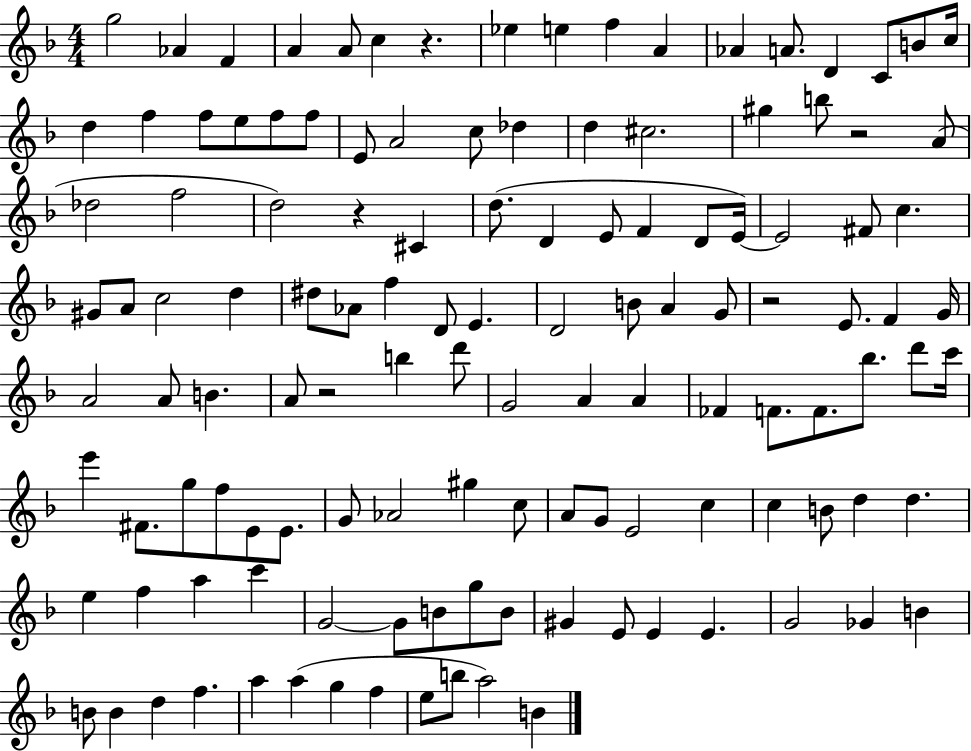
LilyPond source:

{
  \clef treble
  \numericTimeSignature
  \time 4/4
  \key f \major
  g''2 aes'4 f'4 | a'4 a'8 c''4 r4. | ees''4 e''4 f''4 a'4 | aes'4 a'8. d'4 c'8 b'8 c''16 | \break d''4 f''4 f''8 e''8 f''8 f''8 | e'8 a'2 c''8 des''4 | d''4 cis''2. | gis''4 b''8 r2 a'8( | \break des''2 f''2 | d''2) r4 cis'4 | d''8.( d'4 e'8 f'4 d'8 e'16~) | e'2 fis'8 c''4. | \break gis'8 a'8 c''2 d''4 | dis''8 aes'8 f''4 d'8 e'4. | d'2 b'8 a'4 g'8 | r2 e'8. f'4 g'16 | \break a'2 a'8 b'4. | a'8 r2 b''4 d'''8 | g'2 a'4 a'4 | fes'4 f'8. f'8. bes''8. d'''8 c'''16 | \break e'''4 fis'8. g''8 f''8 e'8 e'8. | g'8 aes'2 gis''4 c''8 | a'8 g'8 e'2 c''4 | c''4 b'8 d''4 d''4. | \break e''4 f''4 a''4 c'''4 | g'2~ g'8 b'8 g''8 b'8 | gis'4 e'8 e'4 e'4. | g'2 ges'4 b'4 | \break b'8 b'4 d''4 f''4. | a''4 a''4( g''4 f''4 | e''8 b''8 a''2) b'4 | \bar "|."
}